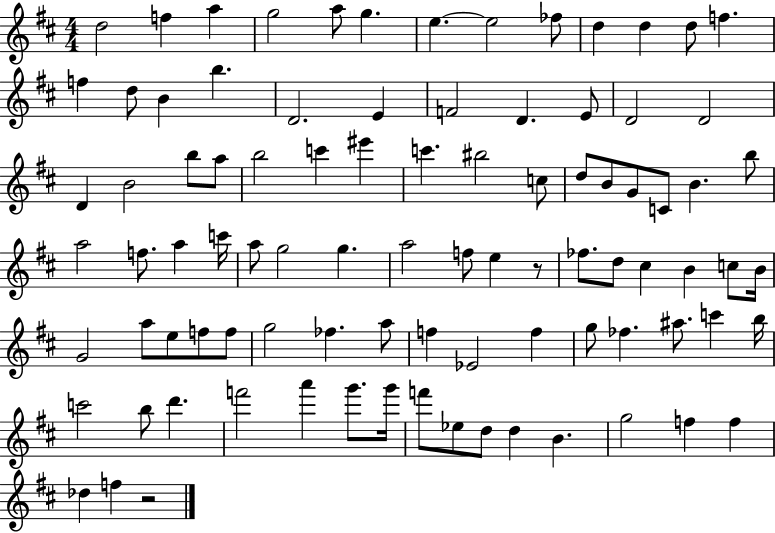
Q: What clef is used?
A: treble